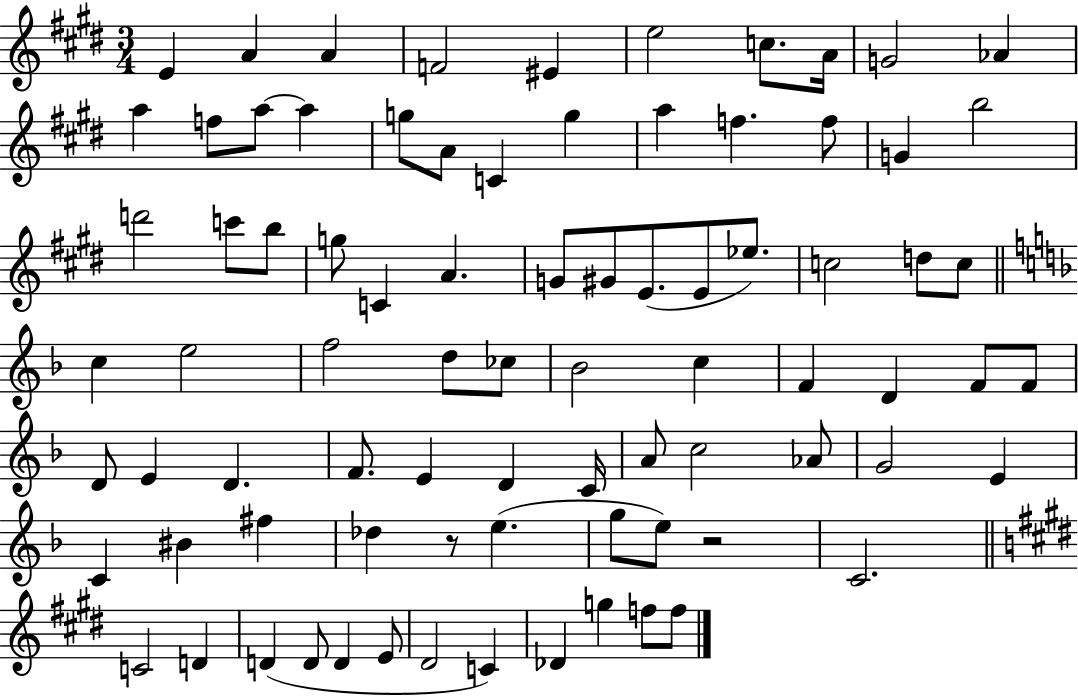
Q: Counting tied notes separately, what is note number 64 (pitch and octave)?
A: Db5